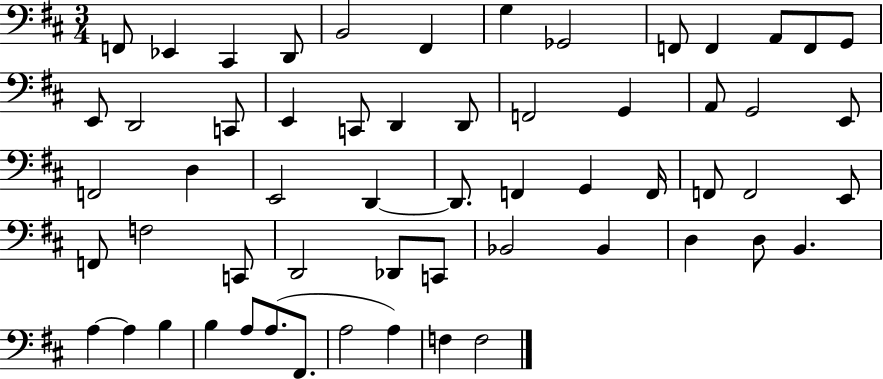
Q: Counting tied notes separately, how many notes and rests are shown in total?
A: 58